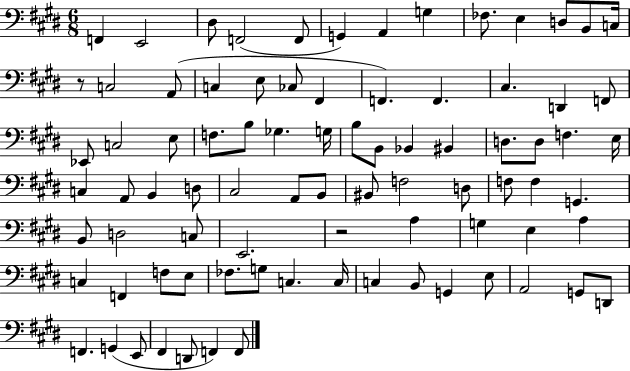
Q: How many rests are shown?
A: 2